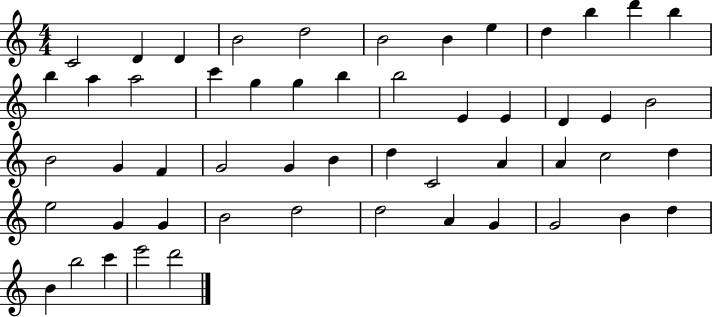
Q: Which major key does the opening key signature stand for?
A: C major